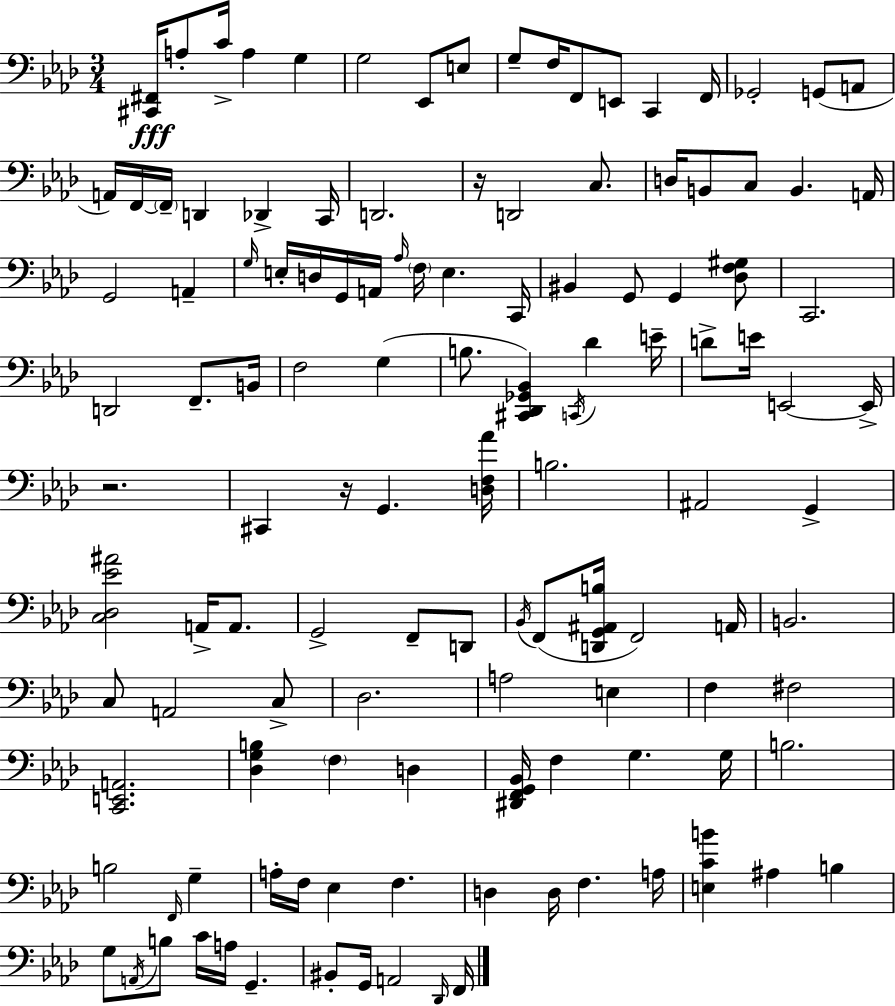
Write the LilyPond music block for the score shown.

{
  \clef bass
  \numericTimeSignature
  \time 3/4
  \key aes \major
  <cis, fis,>16\fff a8-. c'16-> a4 g4 | g2 ees,8 e8 | g8-- f16 f,8 e,8 c,4 f,16 | ges,2-. g,8( a,8 | \break a,16) f,16~ \parenthesize f,16-- d,4 des,4-> c,16 | d,2. | r16 d,2 c8. | d16 b,8 c8 b,4. a,16 | \break g,2 a,4-- | \grace { g16 } e16-. d16 g,16 a,16 \grace { aes16 } \parenthesize f16 e4. c,16 | bis,4 g,8 g,4 <des f gis>8 | c,2. | \break d,2 f,8.-- b,16 | f2 g4( | b8. <cis, des, ges, bes,>4) \acciaccatura { c,16 } des'4 e'16-- | d'8-> e'16 e,2~ e,16-> | \break r2. | cis,4 r16 g,4. <d f aes'>16 | b2. | ais,2 g,4-> | \break <c des ees' ais'>2 a,16-> a,8. | g,2-> f,8-- d,8 | \acciaccatura { bes,16 } f,8( <d, g, ais, b>16 f,2) a,16 | b,2. | \break c8 a,2 c8-> | des2. | a2 e4 | f4 fis2 | \break <c, e, a,>2. | <des g b>4 \parenthesize f4 d4 | <dis, f, g, bes,>16 f4 g4. g16 | b2. | \break b2 \grace { f,16 } g4-- | a16-. f16 ees4 f4. | d4 d16 f4. a16 | <e c' b'>4 ais4 b4 | \break g8 \acciaccatura { a,16 } b8 c'16 a16 g,4.-- | bis,8-. g,16 a,2 \grace { des,16 } f,16 | \bar "|."
}